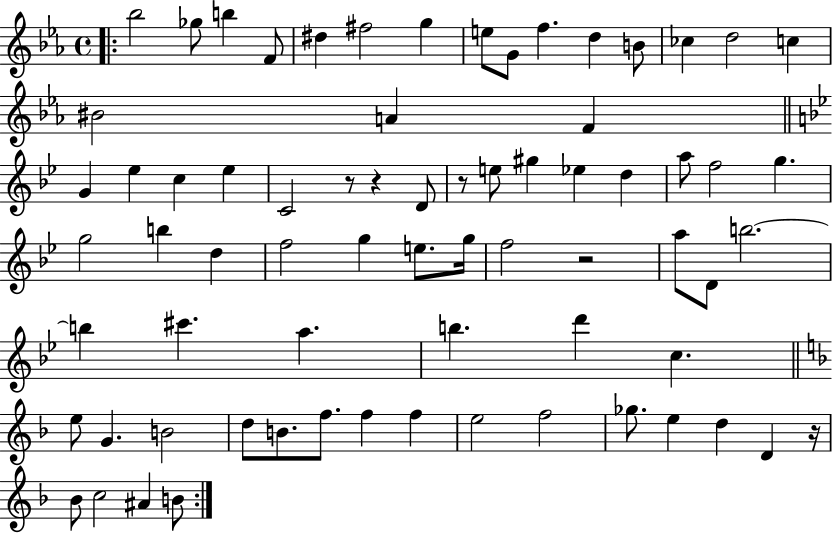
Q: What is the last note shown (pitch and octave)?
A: B4